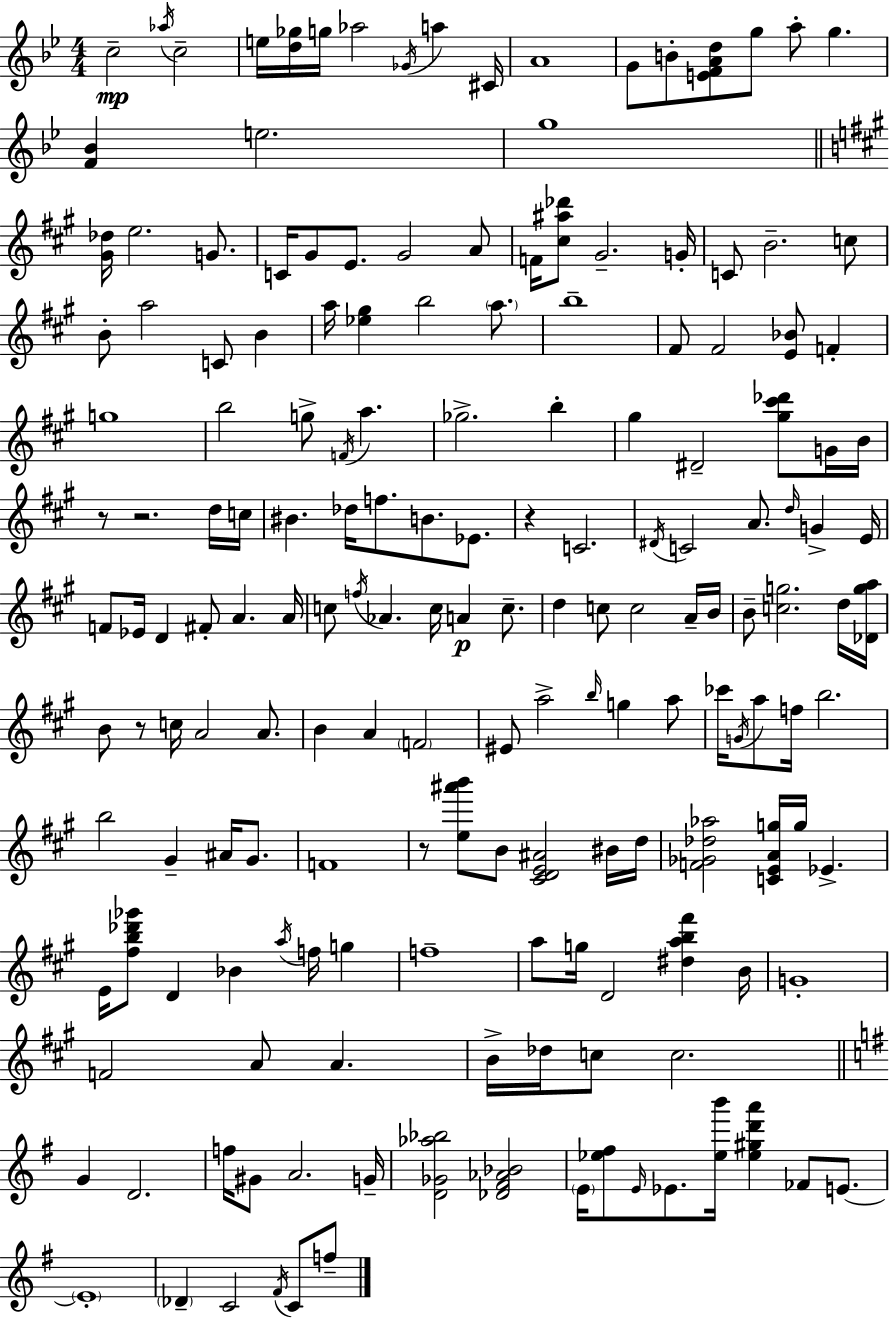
X:1
T:
M:4/4
L:1/8
K:Gm
!mp!!tenuto!c4 {/_a/2} !tenuto!c4 | =e/2 [d_g]/2 =g/2 _a4 {/_G/2} =a2 ^C/2 | A8 | G .=B [=EFAd] g .a g3 |
[FB]2 =e6 | g8 ||
K:A
[G_d]/2 e6 =G3/2 | =C/2 G E3/2 G4 A | =F/2 [c^a_d'] !tenuto!G6 .=G/2 | =C !tenuto!B6 =c |
.B a4 =C B2 | a/2 [_eg]2 b4 a3/2 | !tenuto!b8 | F F4 [E_B] .=F2 |
=g8 | b4 !accent!=g {/=F/2} a3 | !accent!_g6 .b2 | g2 !tenuto!^D4 [gc'_d'] =G/2 B/2 |
z z6 d/2 =c/2 | ^B3 _d/2 =f3/2 =B3/2 _E3/2 | z2 =C6 | {/^D/2} =C4 A3/2 {=d/2} !accent!=G2 E/2 |
=F _E/2 D2 .^F A3 A/2 | =c {/=f/2} _A3 =c/2 !p!=A2 !tenuto!=c3/2 | d2 =c =c4 !tenuto!A/2 B/2 | !tenuto!B [=c=g]6 d/2 [_D=ga]/2 |
B z =c/2 A4 A3/2 | B2 A2 =F4 | ^E !accent!a4 {b/2} =g2 a | _c'/2 {/=G/2} a =f/2 b6 |
b4 !tenuto!G2 ^A/2 G3/2 | =F8 | z [e^a'b'] B [CDE^A]4 ^B/2 d/2 | [=F_G_d_a]4 [=CE=A=g]/2 =g/2 !accent!_E3 |
E/2 [fb_d'_g'] =D2 _B2 {/a/2} =f/2 =g2 | !tenuto!=f8 | a =g/2 D4 [^dabf']2 B/2 | .=G8 |
=F4 A A3 | !accent!B/2 _d/2 =c =c6 ||
K:Em
G2 D6 | =f/2 ^G A6 !tenuto!=G/2 | [D_G_a_b]4 [_DF_A_B]4 | E/2 [_ef] {=E/2} _E3/2 [_eb']/2 [_e^gd'a']2 _F =E3/2- |
.E8 | !tenuto!_D2 C4 {/F/2} C !tenuto!=f |]